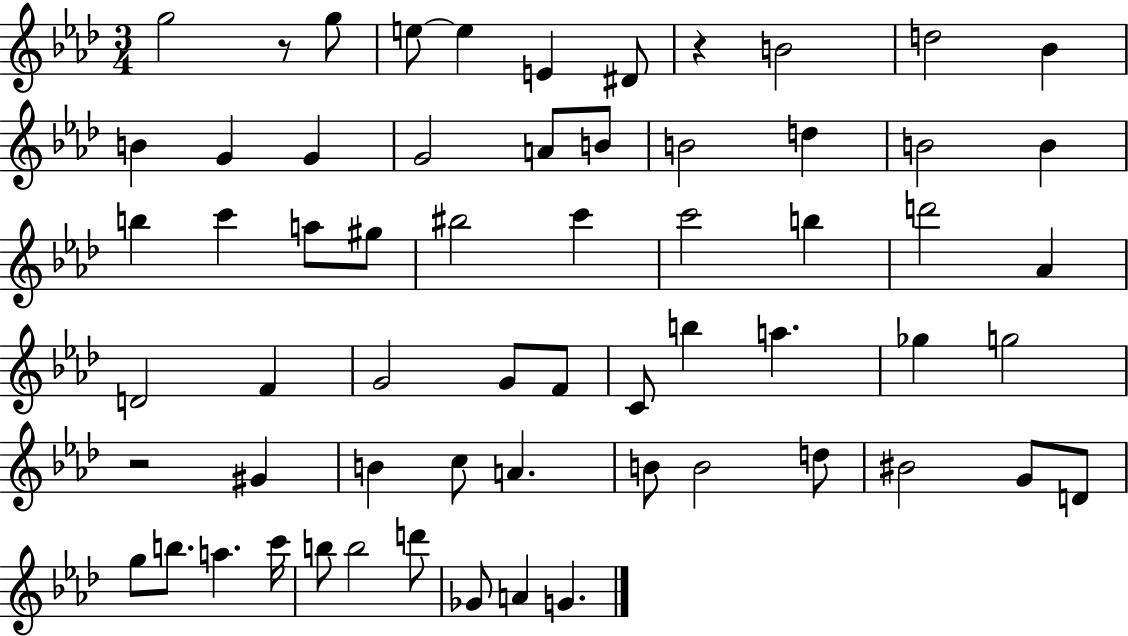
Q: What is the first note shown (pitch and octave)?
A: G5